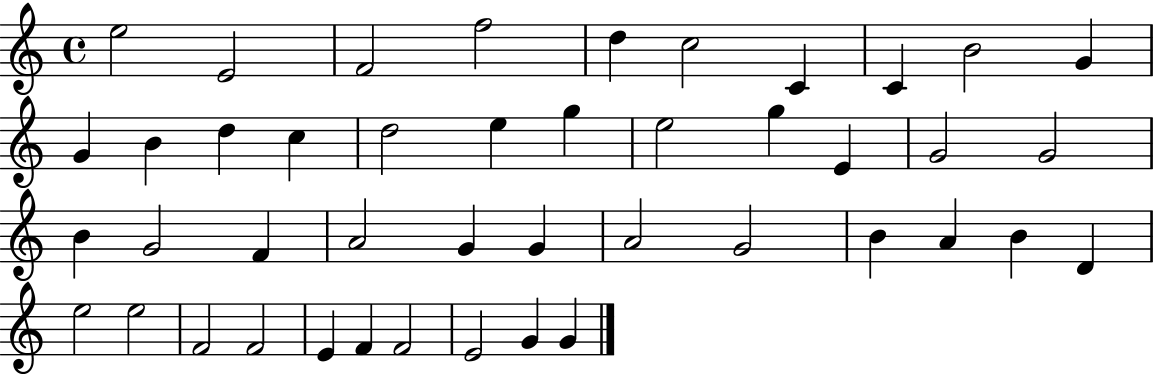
E5/h E4/h F4/h F5/h D5/q C5/h C4/q C4/q B4/h G4/q G4/q B4/q D5/q C5/q D5/h E5/q G5/q E5/h G5/q E4/q G4/h G4/h B4/q G4/h F4/q A4/h G4/q G4/q A4/h G4/h B4/q A4/q B4/q D4/q E5/h E5/h F4/h F4/h E4/q F4/q F4/h E4/h G4/q G4/q